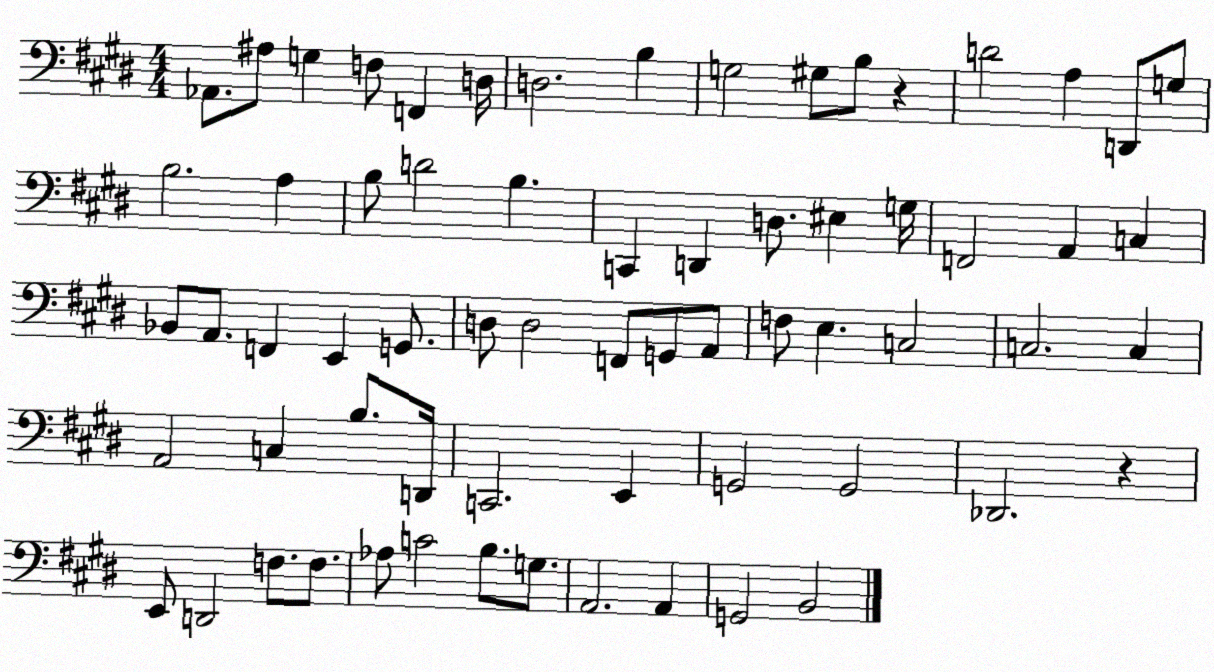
X:1
T:
M:4/4
L:1/8
K:E clef=bass
_A,,3/2 ^A, =G,2 =F, =F,,2 =D,/2 | =D,6 B,2 | =G,4 ^G, B, z2 | =D4 A,2 =D,, =G, |
B,6 A,2 | B, =D4 B,3 | =C,,2 =D,,2 =D,3/2 ^E,2 =G,/2 | =F,,4 A,,2 =C,2 |
_B,, A,,3/2 =F,,2 E,,2 =G,,3/2 | =D, =D,4 =F,, =G,, A,, | =F, E,3 =C,4 | =C,6 =C,2 |
A,,4 =C,2 B,3/2 =D,,/2 | =C,,6 E,,2 | =G,,4 =G,,4 | _D,,6 z2 |
E,, =D,,4 =F,3/2 =F,3/2 | _A, =C4 B,3/2 =G,3/2 | A,,6 A,,2 | =G,,4 B,,4 |]